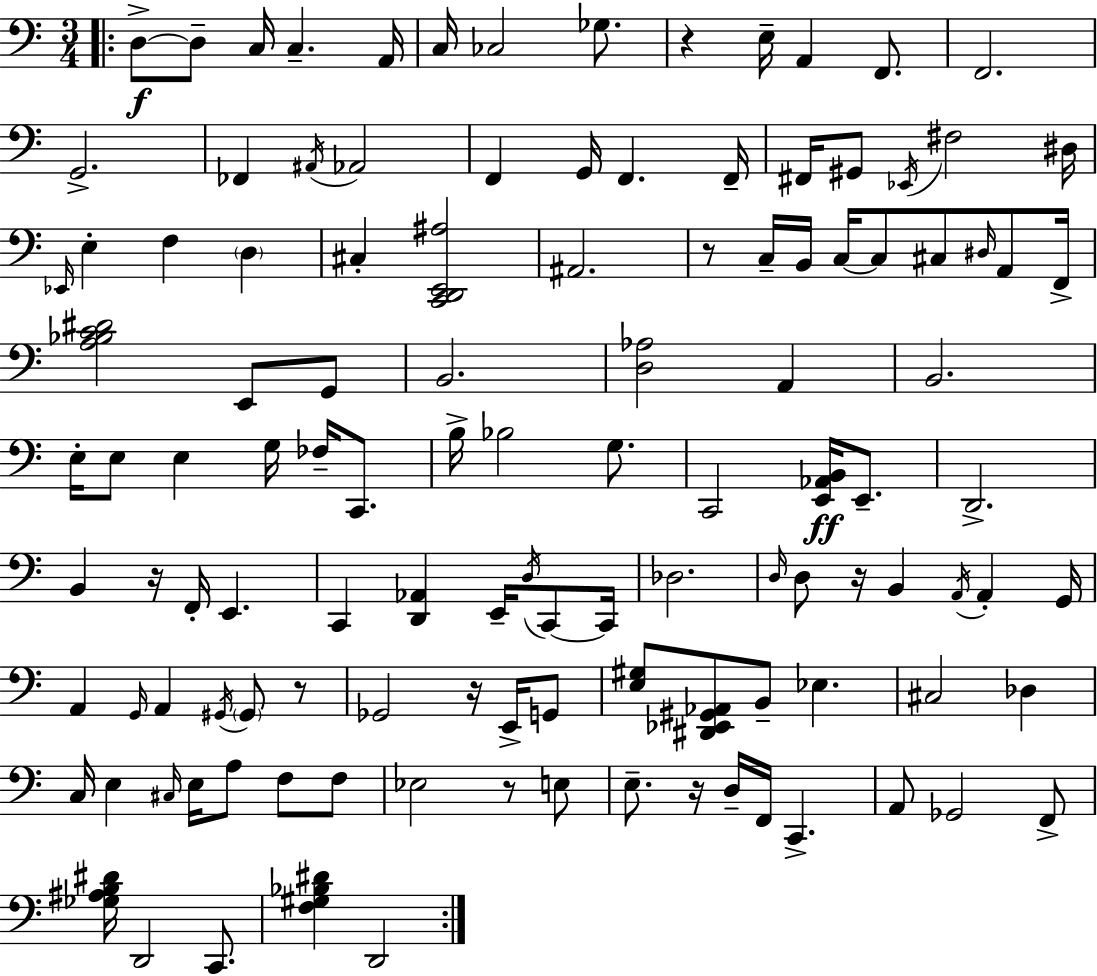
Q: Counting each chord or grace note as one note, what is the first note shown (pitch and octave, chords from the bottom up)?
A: D3